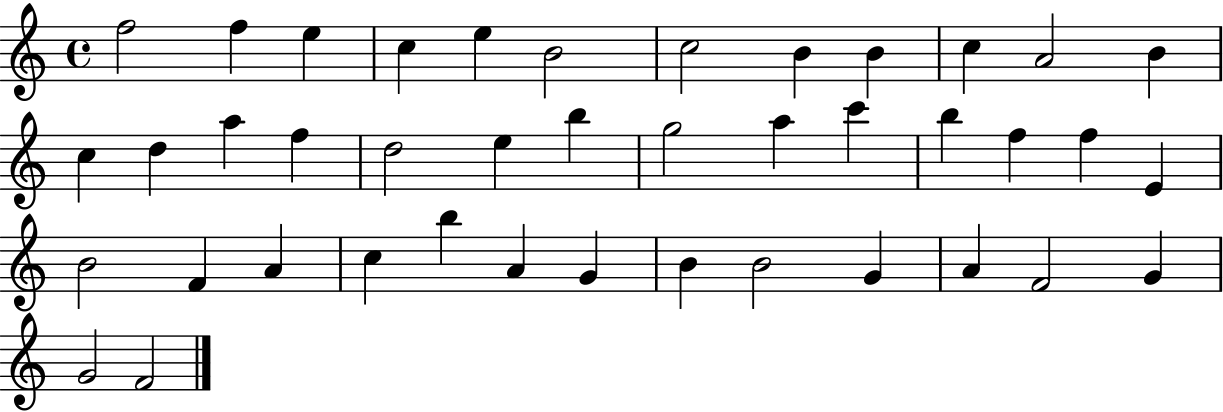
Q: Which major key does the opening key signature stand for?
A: C major